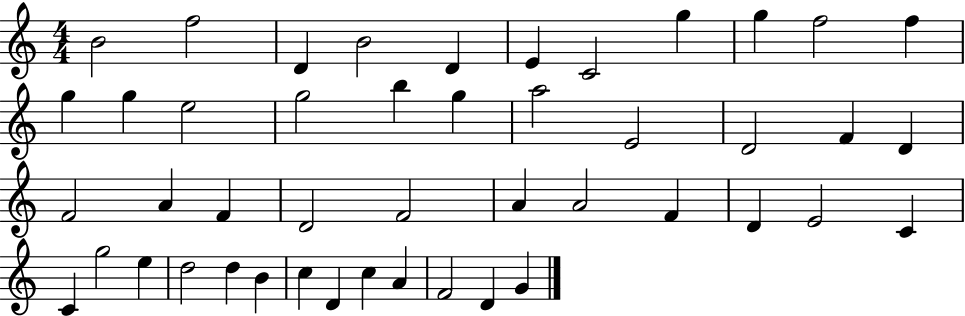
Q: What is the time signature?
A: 4/4